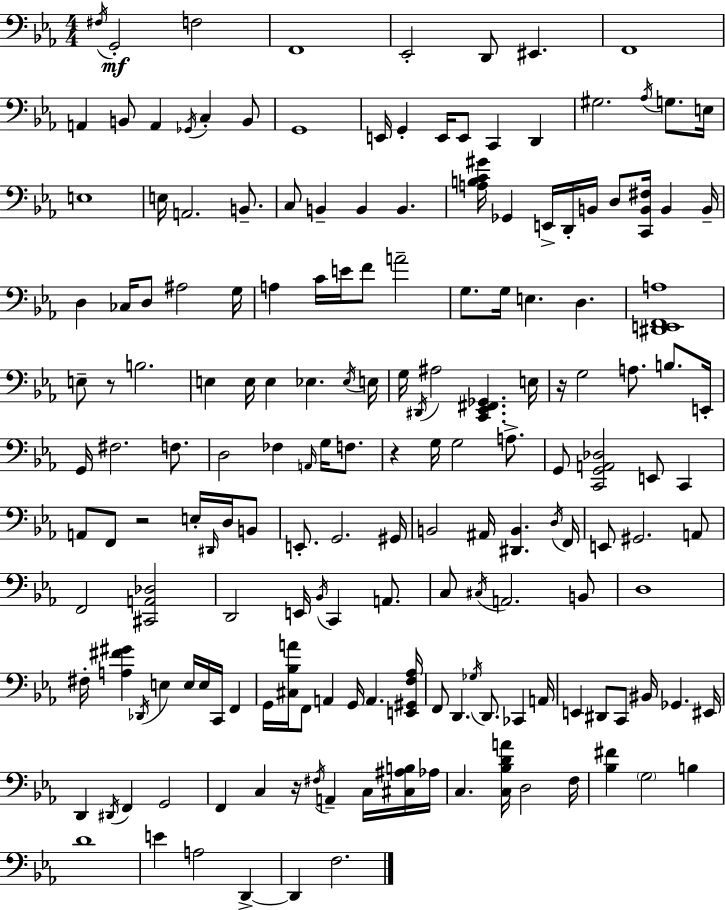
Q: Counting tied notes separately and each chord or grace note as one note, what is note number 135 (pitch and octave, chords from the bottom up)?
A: D2